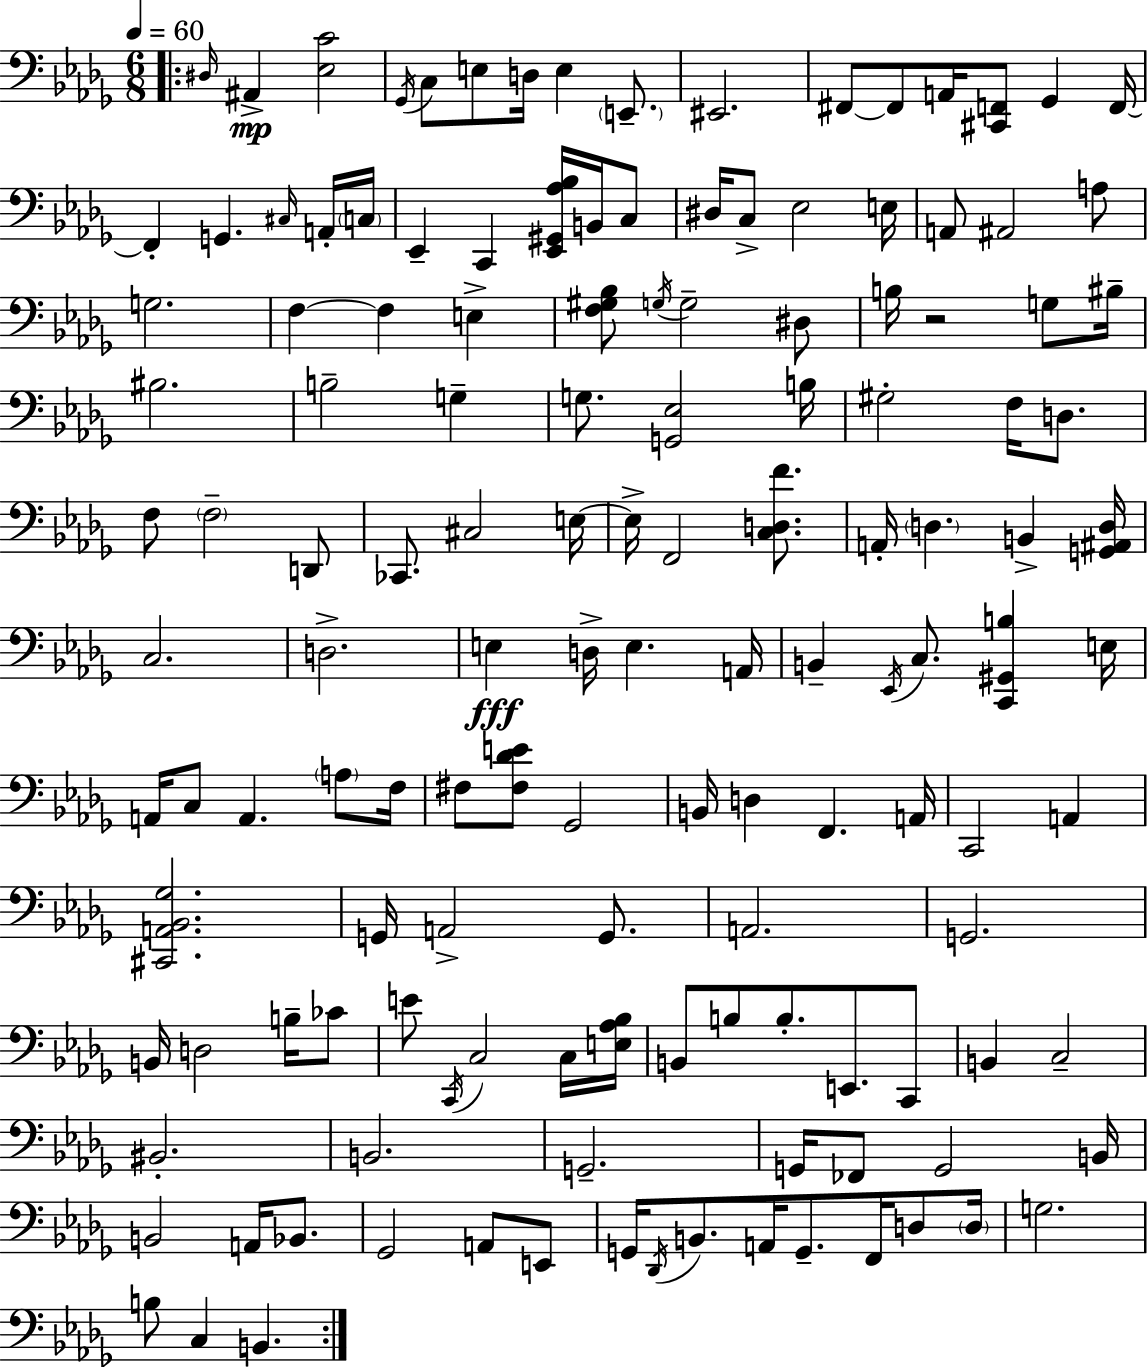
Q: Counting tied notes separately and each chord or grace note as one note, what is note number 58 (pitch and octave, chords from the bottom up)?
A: C#3